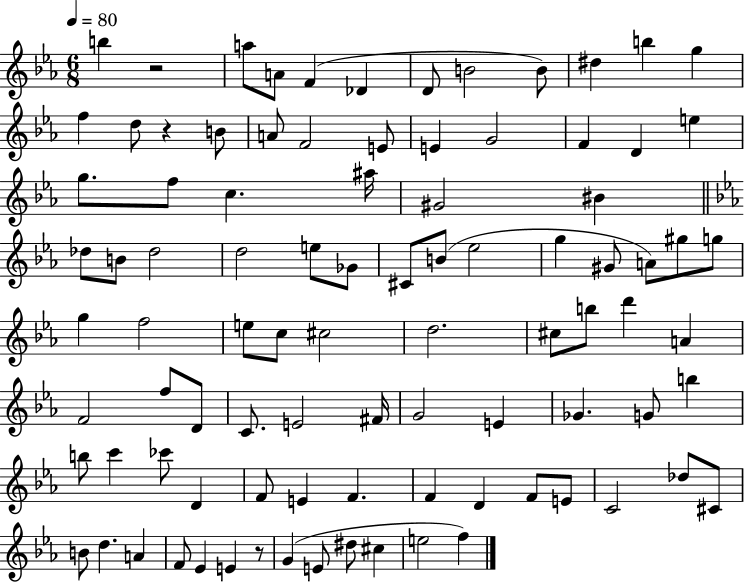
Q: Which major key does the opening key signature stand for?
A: Eb major